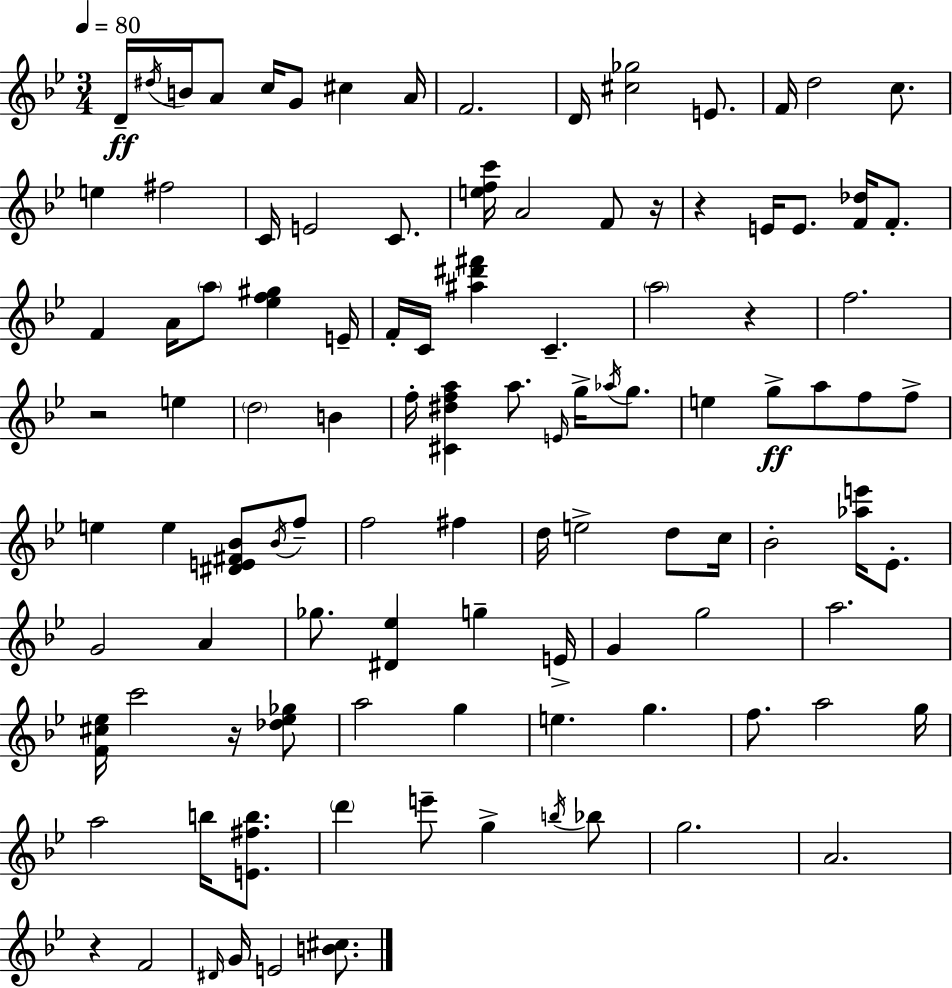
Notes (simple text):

D4/s {D#5/s} B4/s A4/e C5/s G4/e C#5/q A4/s F4/h. D4/s [C#5,Gb5]/h E4/e. F4/s D5/h C5/e. E5/q F#5/h C4/s E4/h C4/e. [E5,F5,C6]/s A4/h F4/e R/s R/q E4/s E4/e. [F4,Db5]/s F4/e. F4/q A4/s A5/e [Eb5,F5,G#5]/q E4/s F4/s C4/s [A#5,D#6,F#6]/q C4/q. A5/h R/q F5/h. R/h E5/q D5/h B4/q F5/s [C#4,D#5,F5,A5]/q A5/e. {E4/s} G5/s {Ab5/s} G5/e. E5/q G5/e A5/e F5/e F5/e E5/q E5/q [D#4,E4,F#4,Bb4]/e {Bb4/s} F5/e F5/h F#5/q D5/s E5/h D5/e C5/s Bb4/h [Ab5,E6]/s Eb4/e. G4/h A4/q Gb5/e. [D#4,Eb5]/q G5/q E4/s G4/q G5/h A5/h. [F4,C#5,Eb5]/s C6/h R/s [Db5,Eb5,Gb5]/e A5/h G5/q E5/q. G5/q. F5/e. A5/h G5/s A5/h B5/s [E4,F#5,B5]/e. D6/q E6/e G5/q {B5/s} Bb5/e G5/h. A4/h. R/q F4/h {D#4/s} G4/s E4/h [B4,C#5]/e.